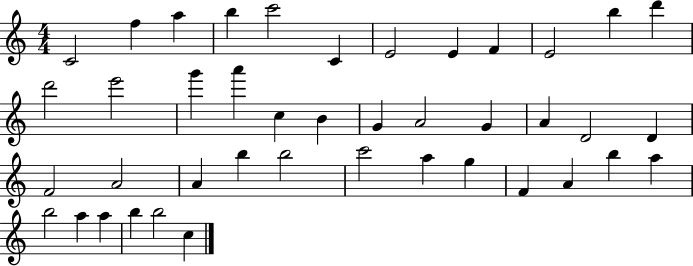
{
  \clef treble
  \numericTimeSignature
  \time 4/4
  \key c \major
  c'2 f''4 a''4 | b''4 c'''2 c'4 | e'2 e'4 f'4 | e'2 b''4 d'''4 | \break d'''2 e'''2 | g'''4 a'''4 c''4 b'4 | g'4 a'2 g'4 | a'4 d'2 d'4 | \break f'2 a'2 | a'4 b''4 b''2 | c'''2 a''4 g''4 | f'4 a'4 b''4 a''4 | \break b''2 a''4 a''4 | b''4 b''2 c''4 | \bar "|."
}